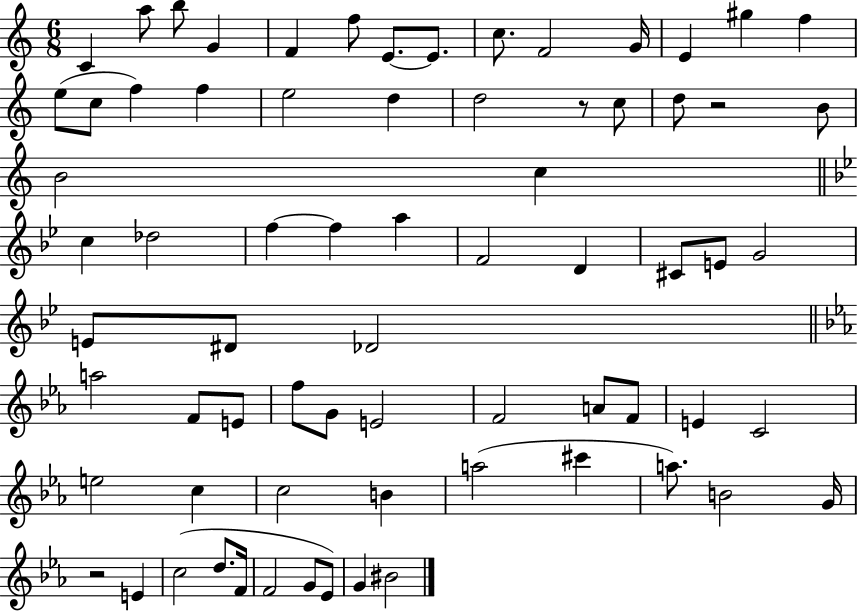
C4/q A5/e B5/e G4/q F4/q F5/e E4/e. E4/e. C5/e. F4/h G4/s E4/q G#5/q F5/q E5/e C5/e F5/q F5/q E5/h D5/q D5/h R/e C5/e D5/e R/h B4/e B4/h C5/q C5/q Db5/h F5/q F5/q A5/q F4/h D4/q C#4/e E4/e G4/h E4/e D#4/e Db4/h A5/h F4/e E4/e F5/e G4/e E4/h F4/h A4/e F4/e E4/q C4/h E5/h C5/q C5/h B4/q A5/h C#6/q A5/e. B4/h G4/s R/h E4/q C5/h D5/e. F4/s F4/h G4/e Eb4/e G4/q B#4/h